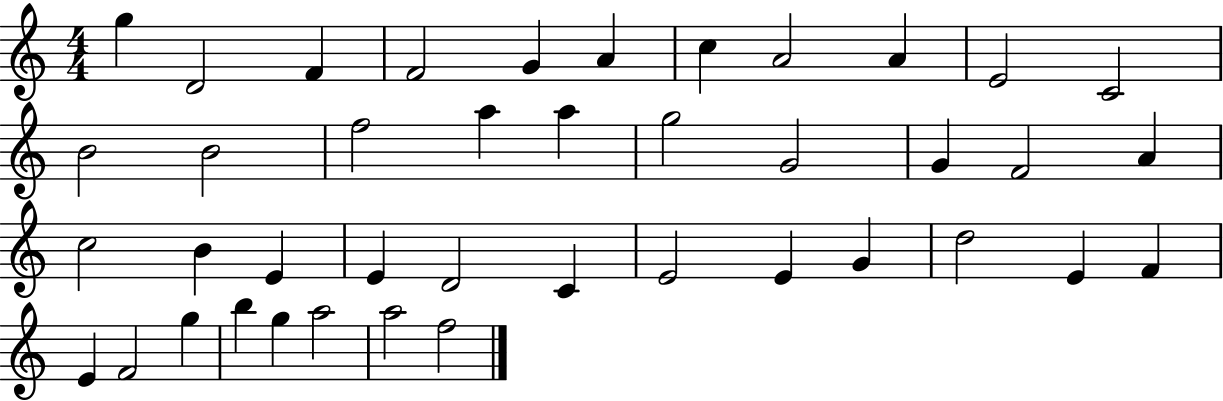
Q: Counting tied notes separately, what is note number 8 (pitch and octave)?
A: A4